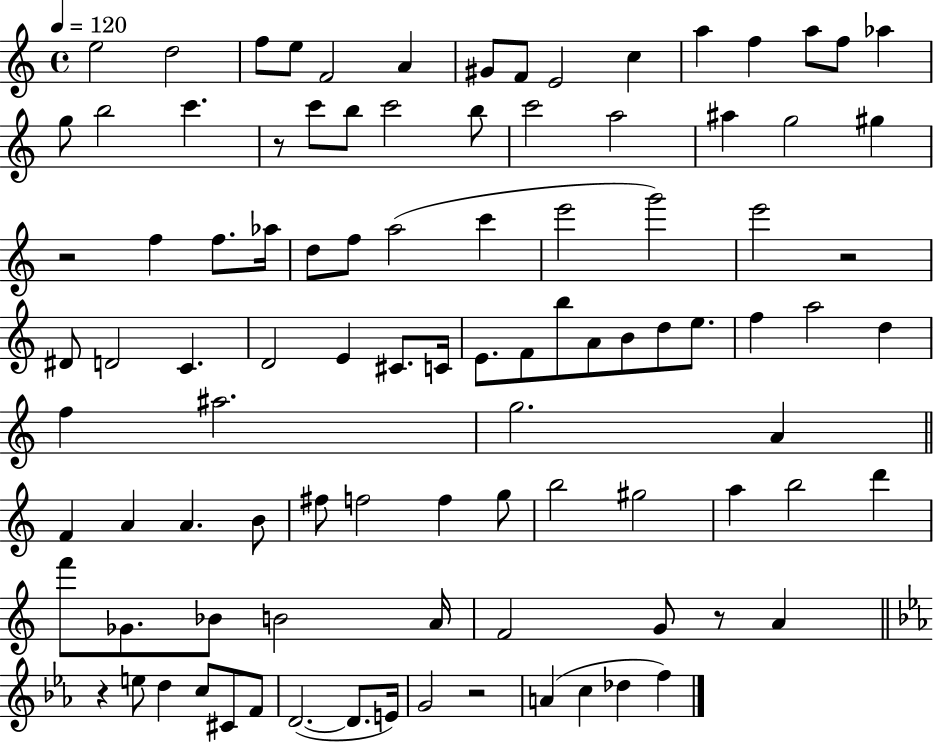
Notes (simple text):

E5/h D5/h F5/e E5/e F4/h A4/q G#4/e F4/e E4/h C5/q A5/q F5/q A5/e F5/e Ab5/q G5/e B5/h C6/q. R/e C6/e B5/e C6/h B5/e C6/h A5/h A#5/q G5/h G#5/q R/h F5/q F5/e. Ab5/s D5/e F5/e A5/h C6/q E6/h G6/h E6/h R/h D#4/e D4/h C4/q. D4/h E4/q C#4/e. C4/s E4/e. F4/e B5/e A4/e B4/e D5/e E5/e. F5/q A5/h D5/q F5/q A#5/h. G5/h. A4/q F4/q A4/q A4/q. B4/e F#5/e F5/h F5/q G5/e B5/h G#5/h A5/q B5/h D6/q F6/e Gb4/e. Bb4/e B4/h A4/s F4/h G4/e R/e A4/q R/q E5/e D5/q C5/e C#4/e F4/e D4/h. D4/e. E4/s G4/h R/h A4/q C5/q Db5/q F5/q